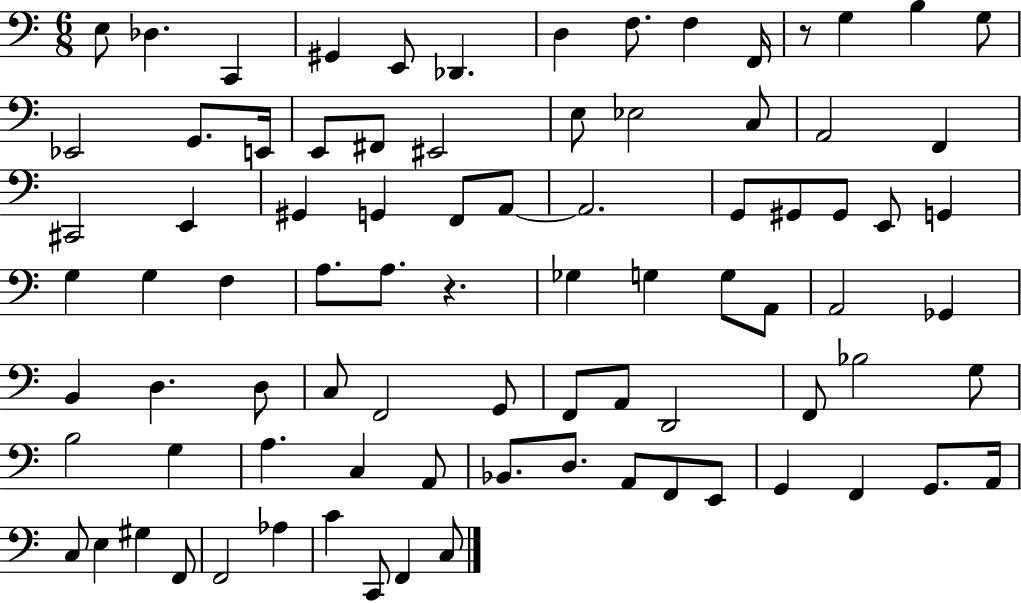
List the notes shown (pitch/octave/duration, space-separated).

E3/e Db3/q. C2/q G#2/q E2/e Db2/q. D3/q F3/e. F3/q F2/s R/e G3/q B3/q G3/e Eb2/h G2/e. E2/s E2/e F#2/e E#2/h E3/e Eb3/h C3/e A2/h F2/q C#2/h E2/q G#2/q G2/q F2/e A2/e A2/h. G2/e G#2/e G#2/e E2/e G2/q G3/q G3/q F3/q A3/e. A3/e. R/q. Gb3/q G3/q G3/e A2/e A2/h Gb2/q B2/q D3/q. D3/e C3/e F2/h G2/e F2/e A2/e D2/h F2/e Bb3/h G3/e B3/h G3/q A3/q. C3/q A2/e Bb2/e. D3/e. A2/e F2/e E2/e G2/q F2/q G2/e. A2/s C3/e E3/q G#3/q F2/e F2/h Ab3/q C4/q C2/e F2/q C3/e